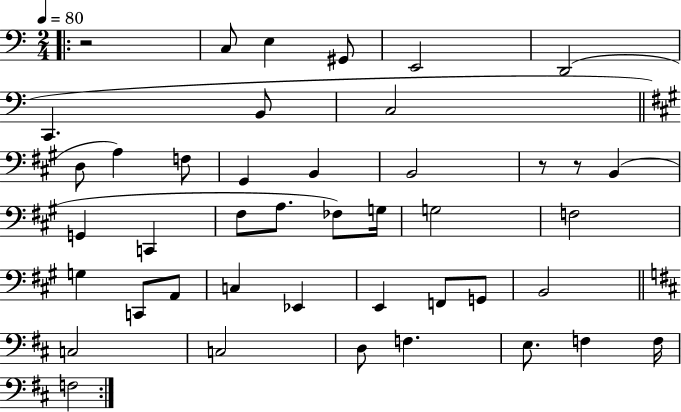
X:1
T:
M:2/4
L:1/8
Q:1/4=80
K:C clef=bass
|: z4 | C, E,2 ^G,, | E,,4 | (D,,4 |
C,,3 B,, | C,4 ||
K:A clef=bass
D, A,2) =F, | G,,2 B,,2 | B,,4 | z z (B,,2 |
=G,,2 =C,,2 | F, A,3/2 _F,) =G,/2 | =G,4 | =F,4 |
=G,2 =C,, A,, | =C,2 _E,,2 | E,,2 =F,, =G,, | B,,4 ||
K:Bm clef=bass
=C,4 | =C,4 | D, =F,3 | E,3/2 =F,2 =F,/2 |
=F,4 :|